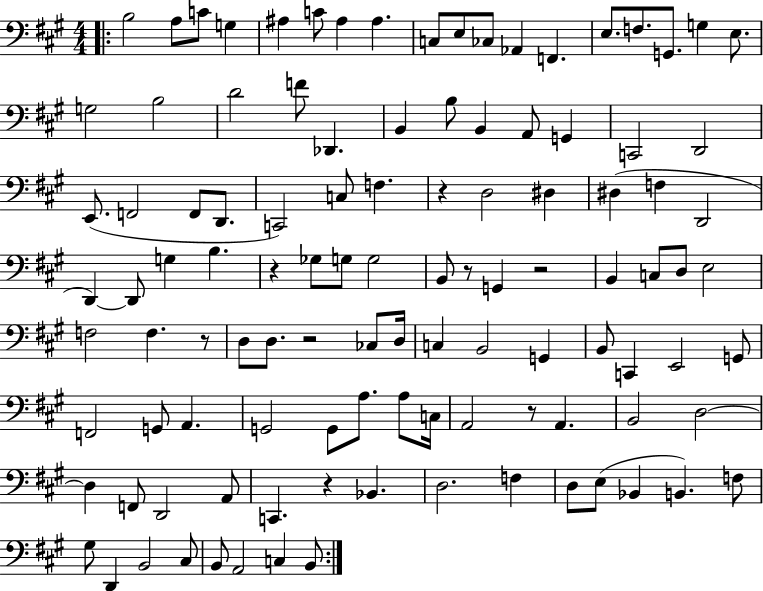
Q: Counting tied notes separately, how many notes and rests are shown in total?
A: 109